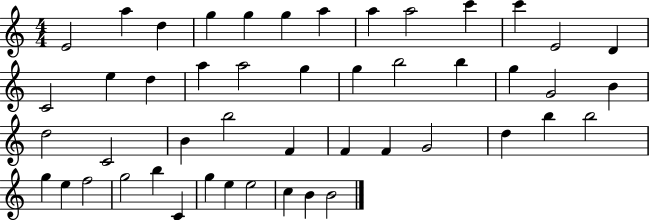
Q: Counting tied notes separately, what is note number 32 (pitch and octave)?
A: F4